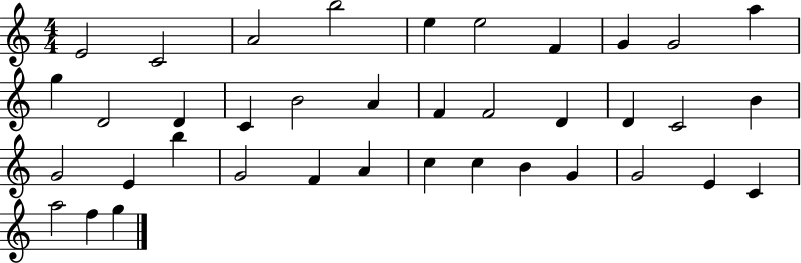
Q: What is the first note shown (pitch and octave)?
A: E4